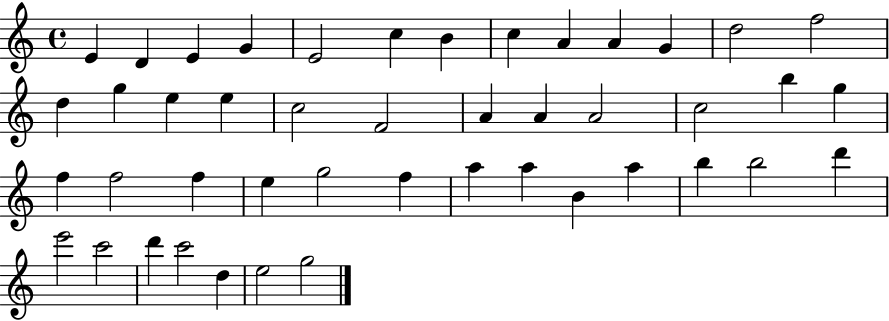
{
  \clef treble
  \time 4/4
  \defaultTimeSignature
  \key c \major
  e'4 d'4 e'4 g'4 | e'2 c''4 b'4 | c''4 a'4 a'4 g'4 | d''2 f''2 | \break d''4 g''4 e''4 e''4 | c''2 f'2 | a'4 a'4 a'2 | c''2 b''4 g''4 | \break f''4 f''2 f''4 | e''4 g''2 f''4 | a''4 a''4 b'4 a''4 | b''4 b''2 d'''4 | \break e'''2 c'''2 | d'''4 c'''2 d''4 | e''2 g''2 | \bar "|."
}